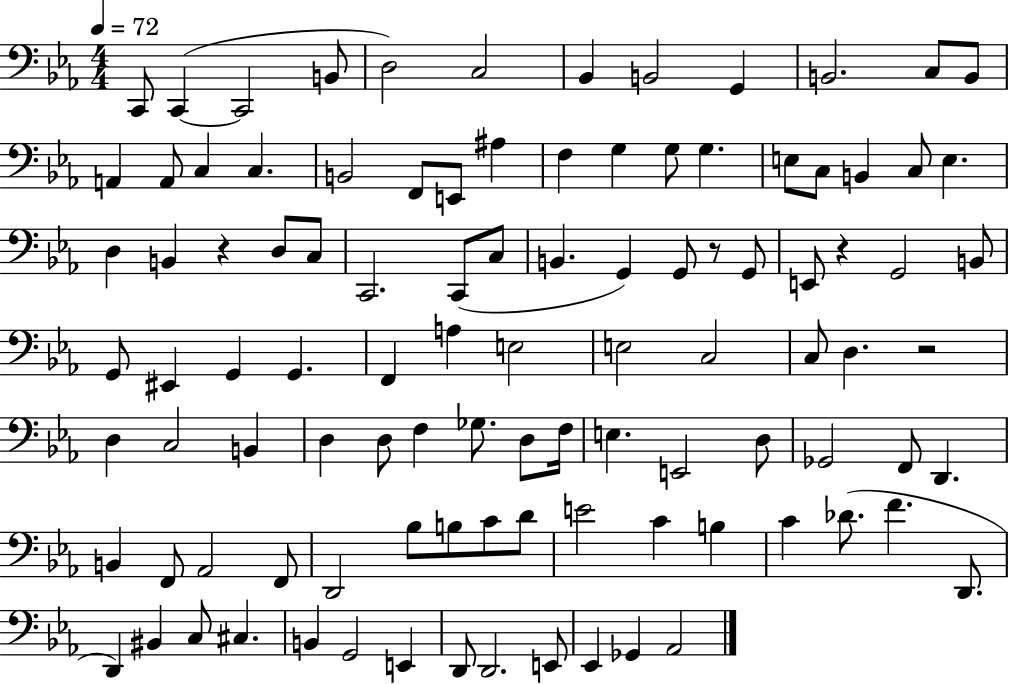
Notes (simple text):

C2/e C2/q C2/h B2/e D3/h C3/h Bb2/q B2/h G2/q B2/h. C3/e B2/e A2/q A2/e C3/q C3/q. B2/h F2/e E2/e A#3/q F3/q G3/q G3/e G3/q. E3/e C3/e B2/q C3/e E3/q. D3/q B2/q R/q D3/e C3/e C2/h. C2/e C3/e B2/q. G2/q G2/e R/e G2/e E2/e R/q G2/h B2/e G2/e E#2/q G2/q G2/q. F2/q A3/q E3/h E3/h C3/h C3/e D3/q. R/h D3/q C3/h B2/q D3/q D3/e F3/q Gb3/e. D3/e F3/s E3/q. E2/h D3/e Gb2/h F2/e D2/q. B2/q F2/e Ab2/h F2/e D2/h Bb3/e B3/e C4/e D4/e E4/h C4/q B3/q C4/q Db4/e. F4/q. D2/e. D2/q B#2/q C3/e C#3/q. B2/q G2/h E2/q D2/e D2/h. E2/e Eb2/q Gb2/q Ab2/h